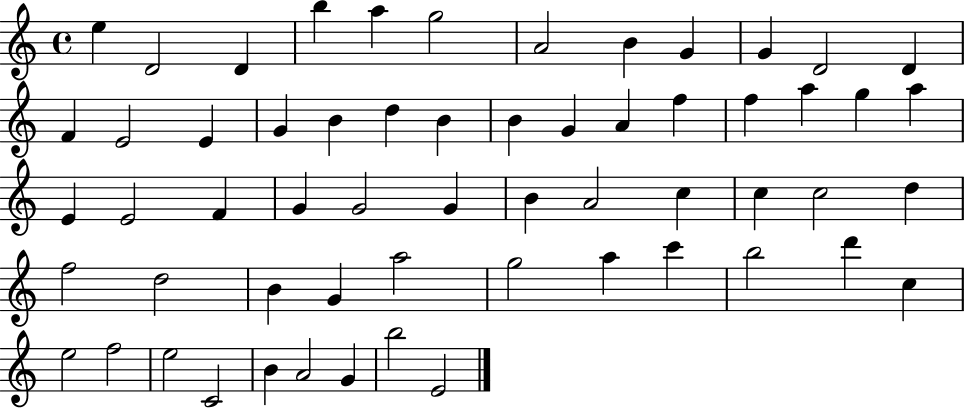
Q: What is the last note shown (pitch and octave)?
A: E4